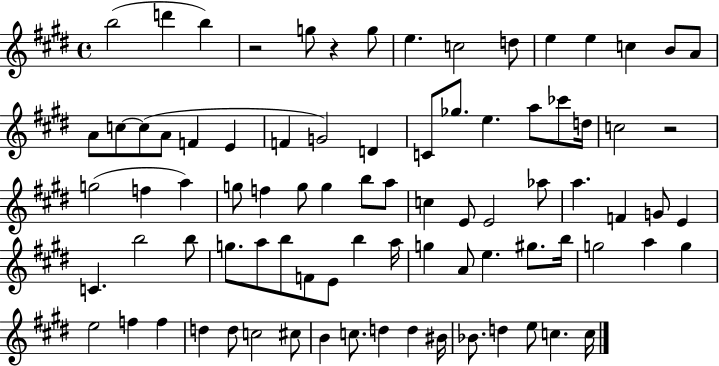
{
  \clef treble
  \time 4/4
  \defaultTimeSignature
  \key e \major
  b''2( d'''4 b''4) | r2 g''8 r4 g''8 | e''4. c''2 d''8 | e''4 e''4 c''4 b'8 a'8 | \break a'8 c''8~ c''8( a'8 f'4 e'4 | f'4 g'2) d'4 | c'8 ges''8. e''4. a''8 ces'''8 d''16 | c''2 r2 | \break g''2( f''4 a''4) | g''8 f''4 g''8 g''4 b''8 a''8 | c''4 e'8 e'2 aes''8 | a''4. f'4 g'8 e'4 | \break c'4. b''2 b''8 | g''8. a''8 b''8 f'8 e'8 b''4 a''16 | g''4 a'8 e''4. gis''8. b''16 | g''2 a''4 g''4 | \break e''2 f''4 f''4 | d''4 d''8 c''2 cis''8 | b'4 c''8. d''4 d''4 bis'16 | bes'8. d''4 e''8 c''4. c''16 | \break \bar "|."
}